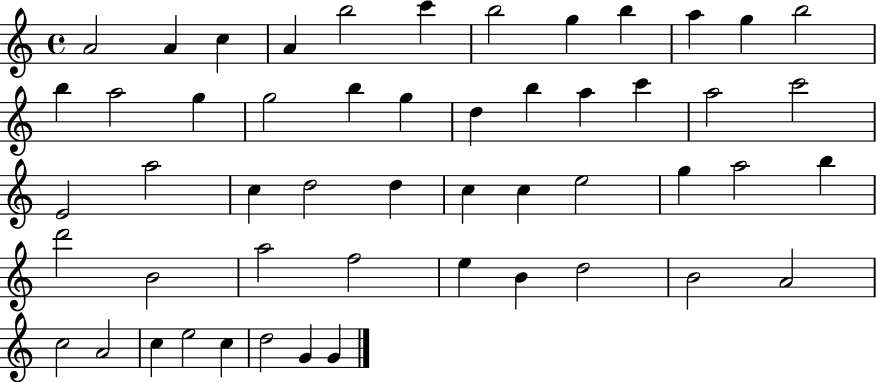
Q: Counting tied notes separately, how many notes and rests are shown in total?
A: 52